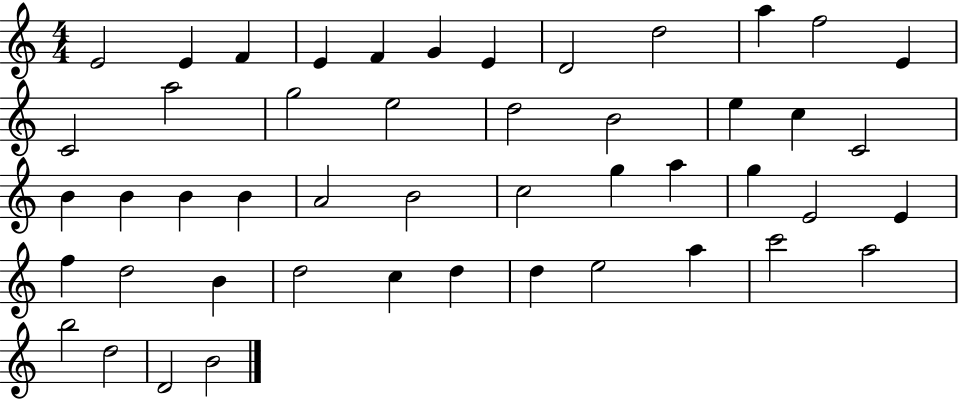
X:1
T:
M:4/4
L:1/8
K:C
E4 E2 F2 | E2 F2 G2 E2 | D4 d4 | a2 f4 E2 |
C4 a4 | g4 e4 | d4 B4 | e2 c2 C4 |
B2 B2 B2 B2 | A4 B4 | c4 g2 a2 | g2 E4 E2 |
f2 d4 B2 | d4 c2 d2 | d2 e4 a2 | c'4 a4 |
b4 d4 | D4 B4 |]